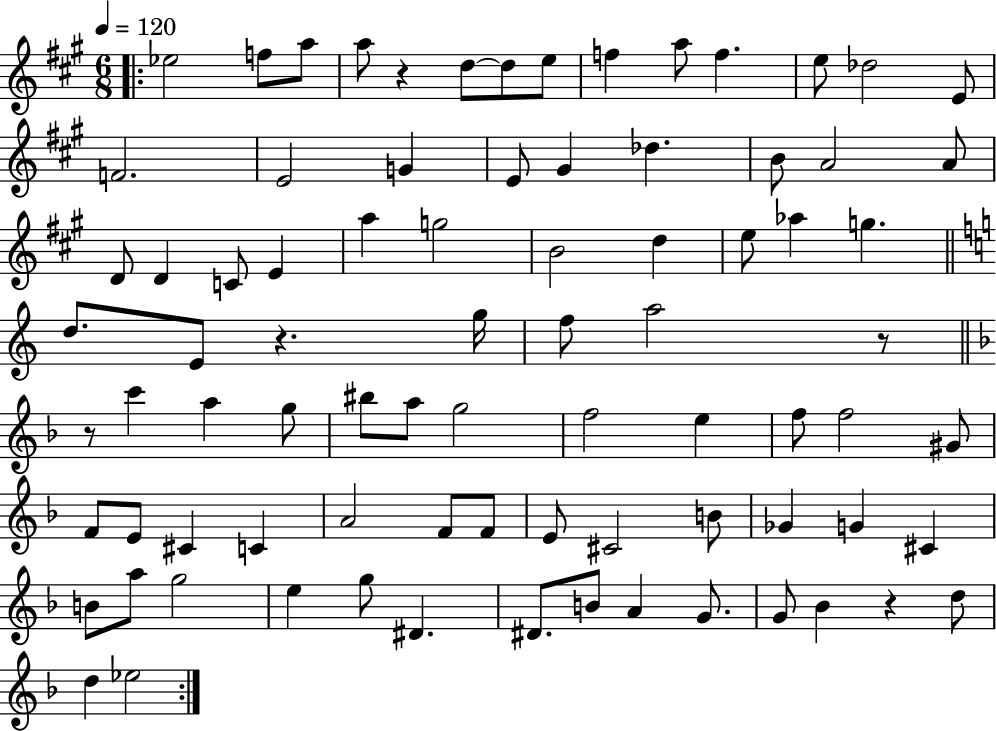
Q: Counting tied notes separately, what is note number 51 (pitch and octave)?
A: E4